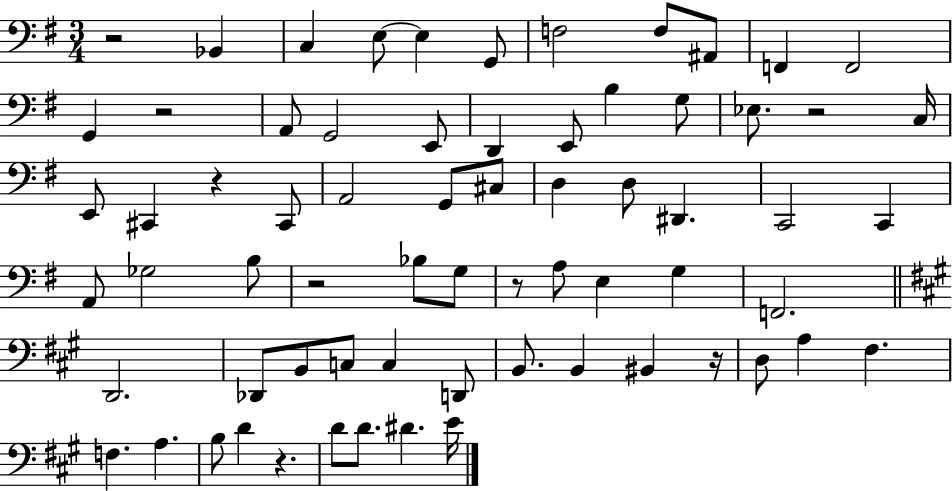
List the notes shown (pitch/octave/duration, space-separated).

R/h Bb2/q C3/q E3/e E3/q G2/e F3/h F3/e A#2/e F2/q F2/h G2/q R/h A2/e G2/h E2/e D2/q E2/e B3/q G3/e Eb3/e. R/h C3/s E2/e C#2/q R/q C#2/e A2/h G2/e C#3/e D3/q D3/e D#2/q. C2/h C2/q A2/e Gb3/h B3/e R/h Bb3/e G3/e R/e A3/e E3/q G3/q F2/h. D2/h. Db2/e B2/e C3/e C3/q D2/e B2/e. B2/q B#2/q R/s D3/e A3/q F#3/q. F3/q. A3/q. B3/e D4/q R/q. D4/e D4/e. D#4/q. E4/s